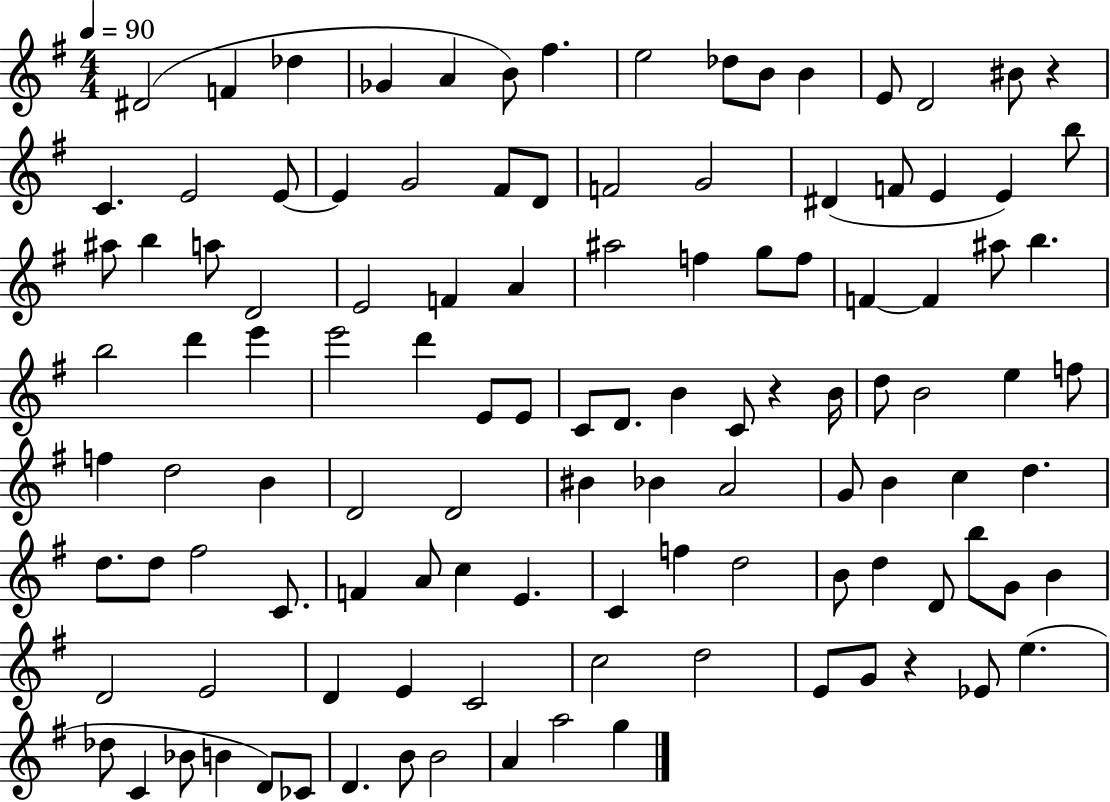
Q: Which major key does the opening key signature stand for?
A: G major